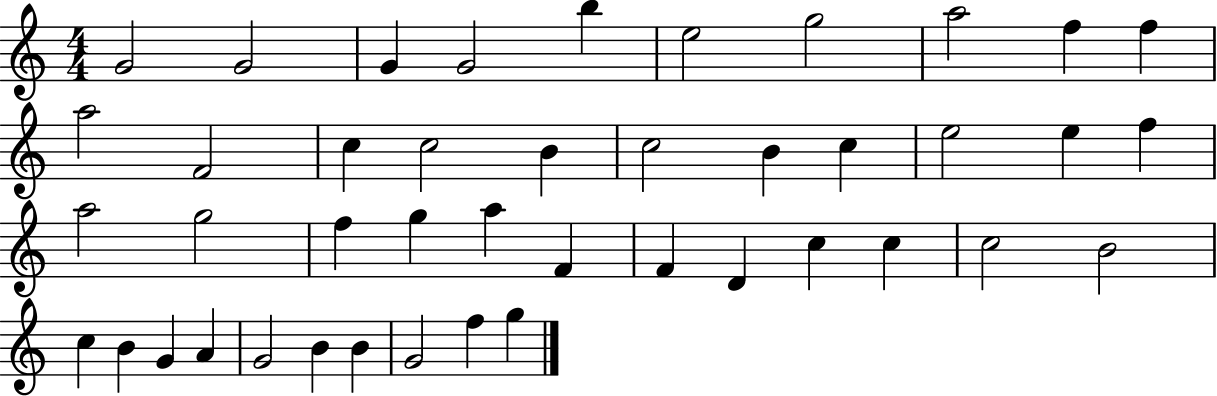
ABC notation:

X:1
T:
M:4/4
L:1/8
K:C
G4 G4 | G2 G4 b2 | e4 g4 | a4 f2 f2 |
a4 F4 | c2 c4 B2 | c4 B2 c2 | e4 e2 f2 |
a4 g4 | f2 g2 a2 F2 | F2 D2 c2 c2 | c4 B4 |
c2 B2 G2 A2 | G4 B2 B2 | G4 f2 g2 |]